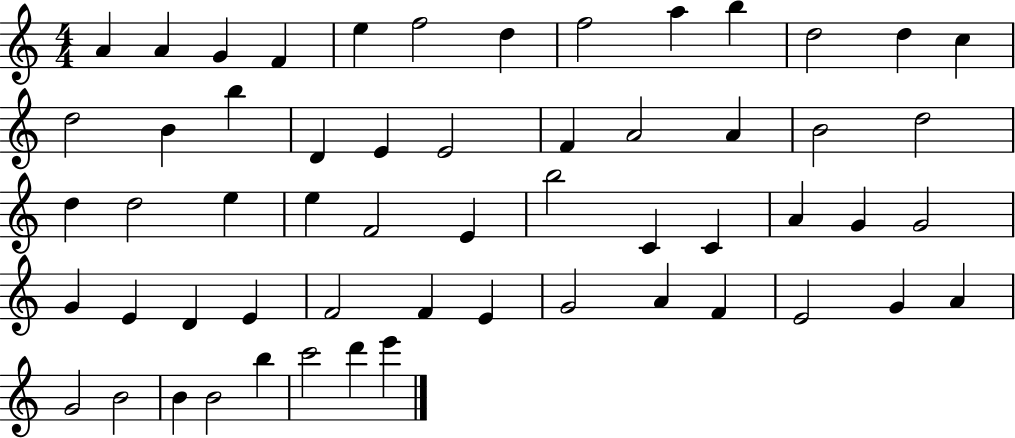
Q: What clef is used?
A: treble